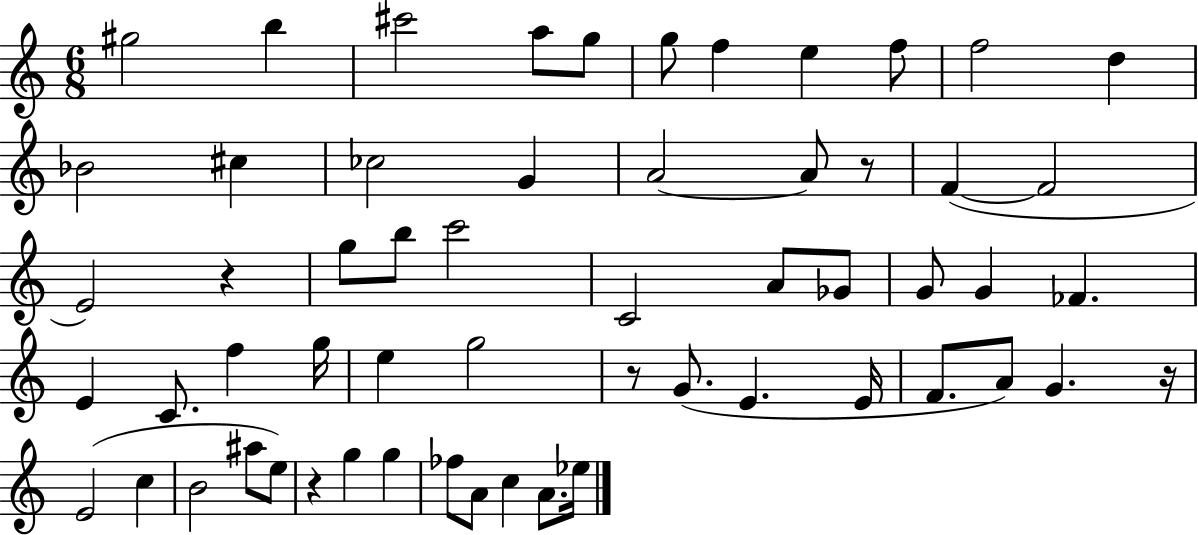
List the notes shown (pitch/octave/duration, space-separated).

G#5/h B5/q C#6/h A5/e G5/e G5/e F5/q E5/q F5/e F5/h D5/q Bb4/h C#5/q Cb5/h G4/q A4/h A4/e R/e F4/q F4/h E4/h R/q G5/e B5/e C6/h C4/h A4/e Gb4/e G4/e G4/q Fb4/q. E4/q C4/e. F5/q G5/s E5/q G5/h R/e G4/e. E4/q. E4/s F4/e. A4/e G4/q. R/s E4/h C5/q B4/h A#5/e E5/e R/q G5/q G5/q Fb5/e A4/e C5/q A4/e. Eb5/s